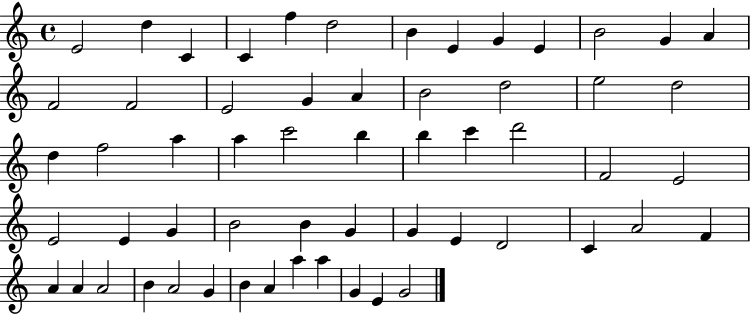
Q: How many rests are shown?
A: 0